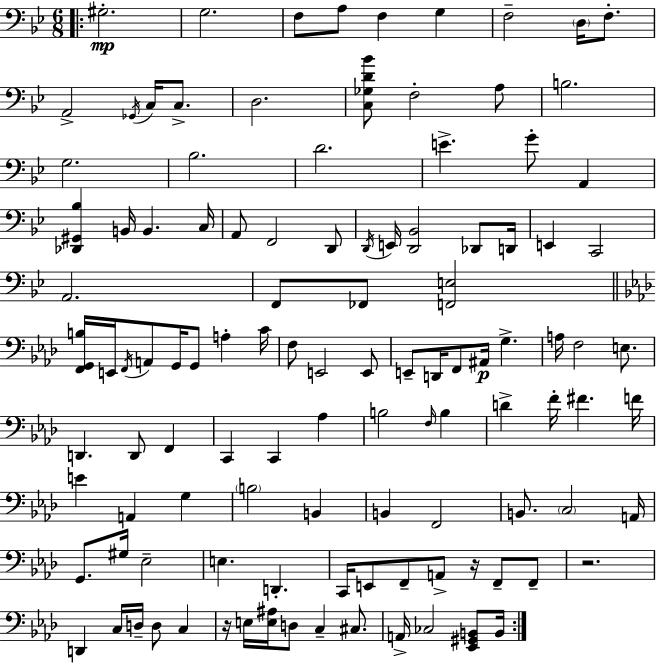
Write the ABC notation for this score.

X:1
T:
M:6/8
L:1/8
K:Bb clef=bass
|: !mp!.^G,6 | G,6 | F, A, F,2 G,2 | !tenuto!F,4 D,/2 .F,3/2 |
!accent!A,,4 {/_G,,/2} C,/2 !accent!C,3/2 | D,6 | [C,_G,DB] .F,4 A, | =B,6 |
G,6 | B,6 | D6 | !accent!=E3 .G A,,2 |
[_D,,^G,,B,]2 =B,,/2 =B,,3 C,/2 | A,, F,,4 D,, | {/D,,/2} =E,,/2 [D,,B,,]4 _D,, =D,,/2 | =E,,2 C,,4 |
A,,6 | F,, _F,, [=F,,=E,]4 ||
K:Ab clef=bass
[F,,G,,=B,]/2 =E,,/2 {/F,,/2} =A,, G,,/2 G,, .=A,2 C/2 | F, =E,,4 =E,, | !tenuto!=E,, =D,,/2 F,, !p!^A,,/2 !accent!G,3 | =A,/2 F,4 =E,3/2 |
=D,,3 =D,, F,,2 | C,,2 C,,2 A,2 | =B,4 {F,/2} =B,2 | !accent!=D2 .F/2 ^F3 =F/2 |
=E2 =A,,2 G,2 | =B,4 =B,,2 | =B,,2 F,,4 | =B,,3/2 C,4 =A,,/2 |
G,,3/2 ^G,/2 !tenuto!E,4 | =E,3 .=D,,3 | C,,/2 =E,, !tenuto!F,, !accent!=A,, z/2 !tenuto!F,, !tenuto!F,, | z6 |
=D,,2 C,/2 !tenuto!=D,/2 =D, C,2 | z/2 =E,/2 [=E,^A,]/2 =D, !tenuto!C,2 ^C,3/2 | !accent!=A,,/2 _C,4 [E,,^G,,=B,,] =B,,/2 :|